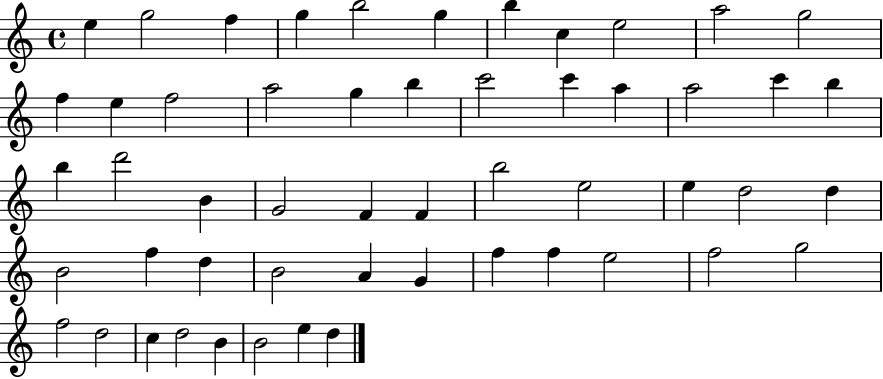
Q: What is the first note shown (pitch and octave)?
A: E5